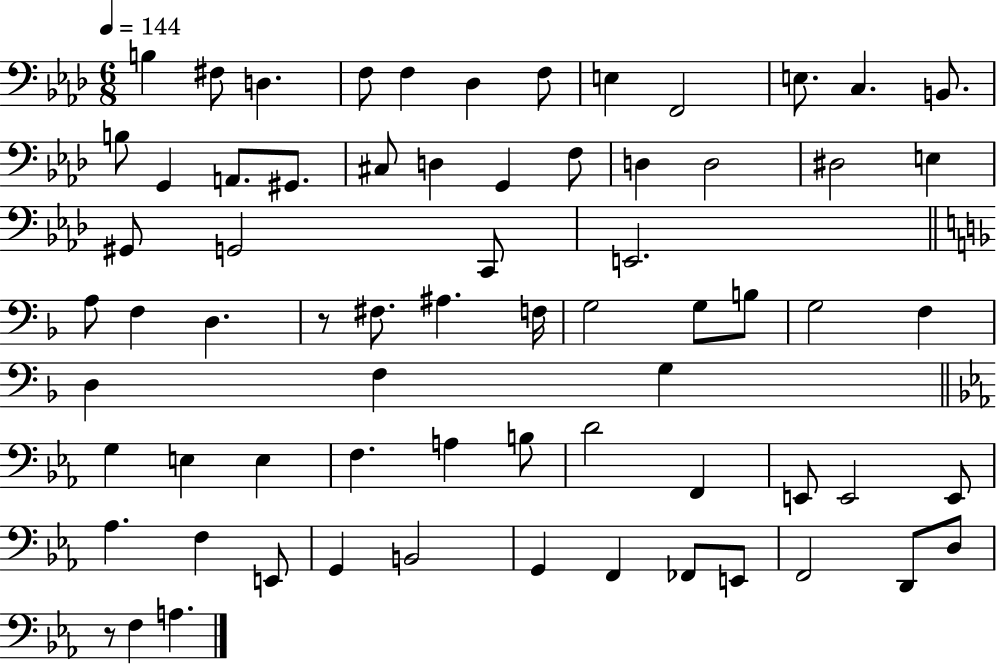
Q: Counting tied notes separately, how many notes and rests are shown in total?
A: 69